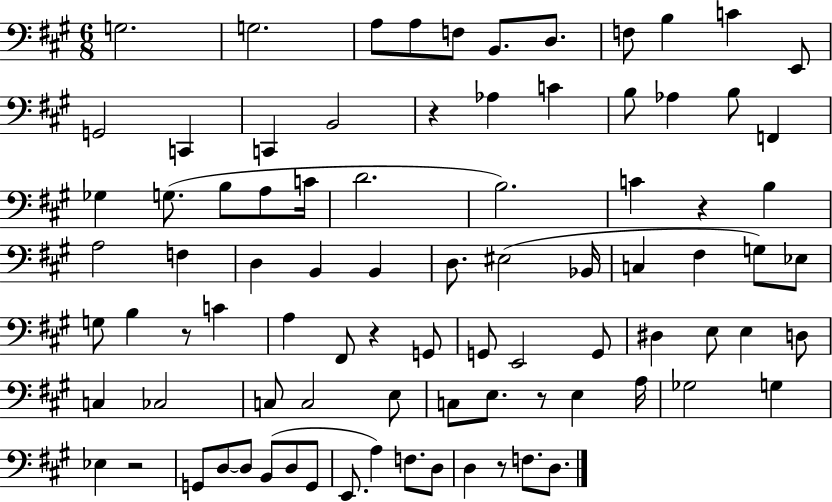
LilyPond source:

{
  \clef bass
  \numericTimeSignature
  \time 6/8
  \key a \major
  g2. | g2. | a8 a8 f8 b,8. d8. | f8 b4 c'4 e,8 | \break g,2 c,4 | c,4 b,2 | r4 aes4 c'4 | b8 aes4 b8 f,4 | \break ges4 g8.( b8 a8 c'16 | d'2. | b2.) | c'4 r4 b4 | \break a2 f4 | d4 b,4 b,4 | d8. eis2( bes,16 | c4 fis4 g8) ees8 | \break g8 b4 r8 c'4 | a4 fis,8 r4 g,8 | g,8 e,2 g,8 | dis4 e8 e4 d8 | \break c4 ces2 | c8 c2 e8 | c8 e8. r8 e4 a16 | ges2 g4 | \break ees4 r2 | g,8 d8~ d8 b,8( d8 g,8 | e,8. a4) f8. d8 | d4 r8 f8. d8. | \break \bar "|."
}